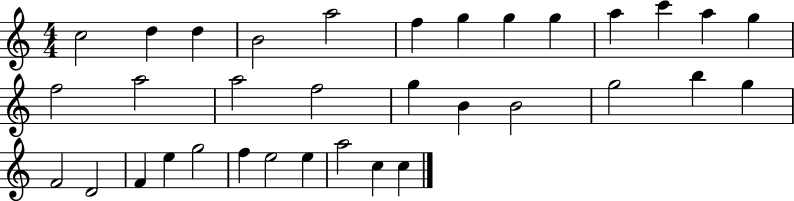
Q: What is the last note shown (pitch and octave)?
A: C5